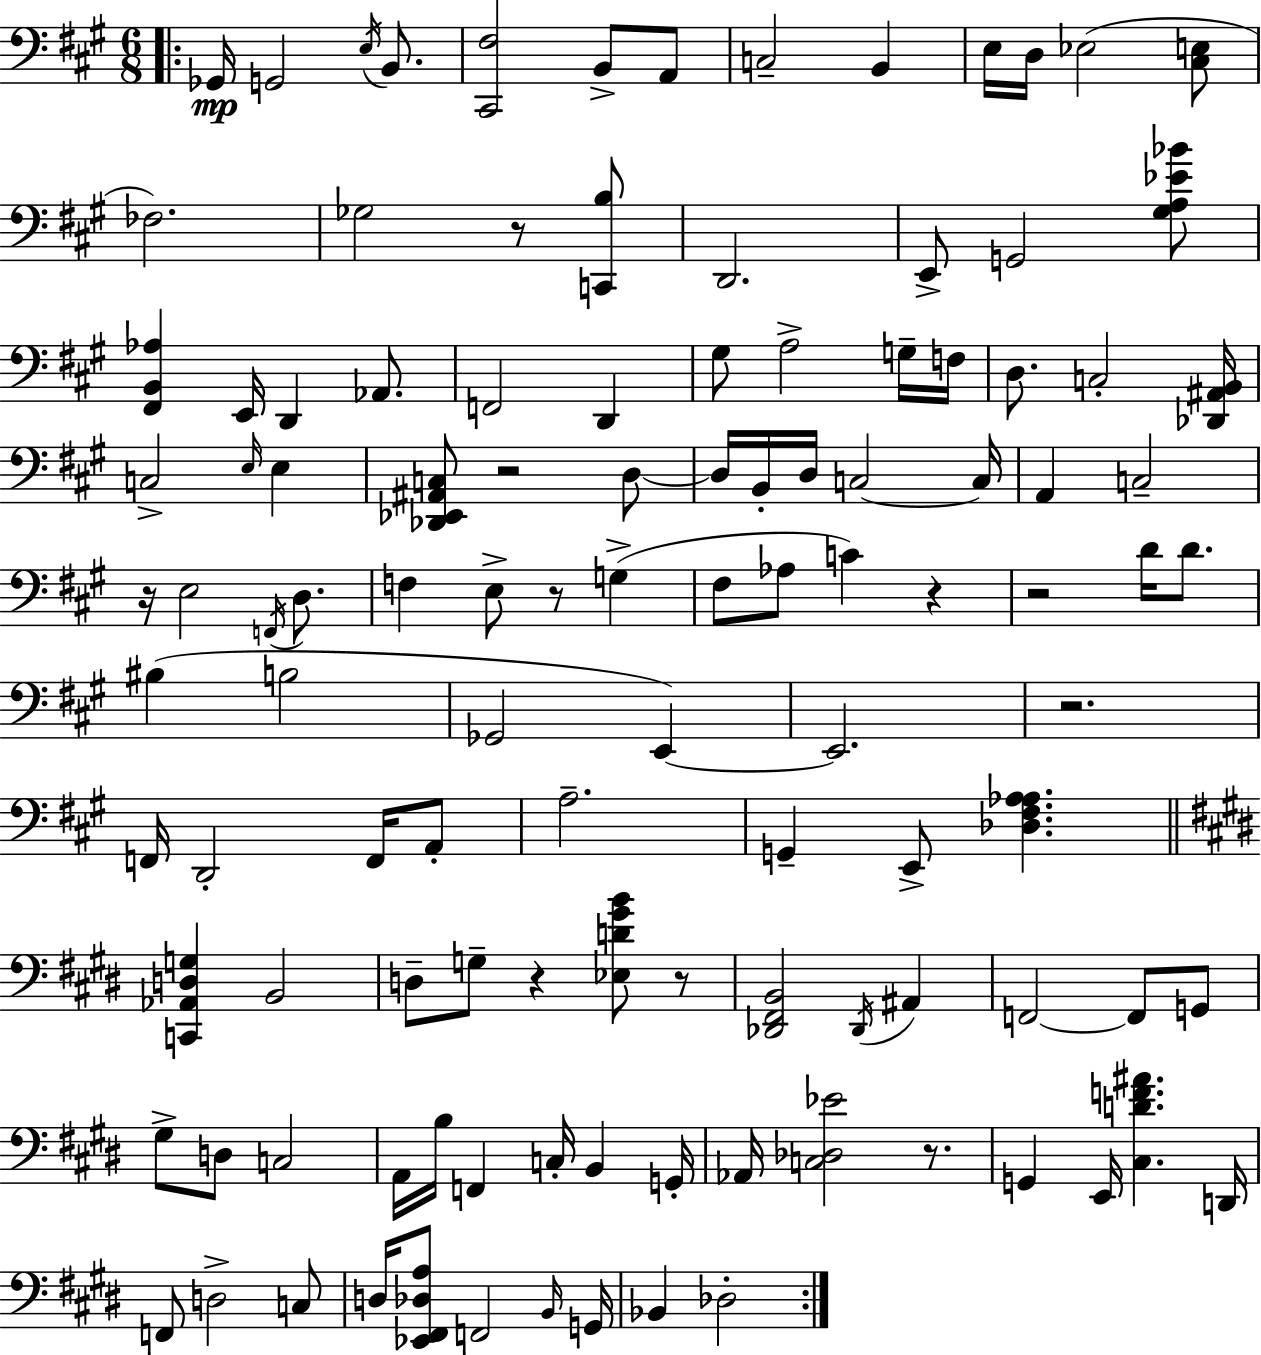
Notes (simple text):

Gb2/s G2/h {E3/s} B2/e. [C#2,F#3]/h B2/e A2/e C3/h B2/q E3/s D3/s Eb3/h [C#3,E3]/e Fb3/h. Gb3/h R/e [C2,B3]/e D2/h. E2/e G2/h [G#3,A3,Eb4,Bb4]/e [F#2,B2,Ab3]/q E2/s D2/q Ab2/e. F2/h D2/q G#3/e A3/h G3/s F3/s D3/e. C3/h [Db2,A#2,B2]/s C3/h {E3/s} E3/q [Db2,Eb2,A#2,C3]/e R/h D3/e D3/s B2/s D3/s C3/h C3/s A2/q C3/h R/s E3/h {F2/s} D3/e. F3/q E3/e R/e G3/q F#3/e Ab3/e C4/q R/q R/h D4/s D4/e. B#3/q B3/h Gb2/h E2/q E2/h. R/h. F2/s D2/h F2/s A2/e A3/h. G2/q E2/e [Db3,F#3,A3,Ab3]/q. [C2,Ab2,D3,G3]/q B2/h D3/e G3/e R/q [Eb3,D4,G#4,B4]/e R/e [Db2,F#2,B2]/h {Db2/s} A#2/q F2/h F2/e G2/e G#3/e D3/e C3/h A2/s B3/s F2/q C3/s B2/q G2/s Ab2/s [C3,Db3,Eb4]/h R/e. G2/q E2/s [C#3,D4,F4,A#4]/q. D2/s F2/e D3/h C3/e D3/s [Eb2,F#2,Db3,A3]/e F2/h {B2/s} G2/s Bb2/q Db3/h